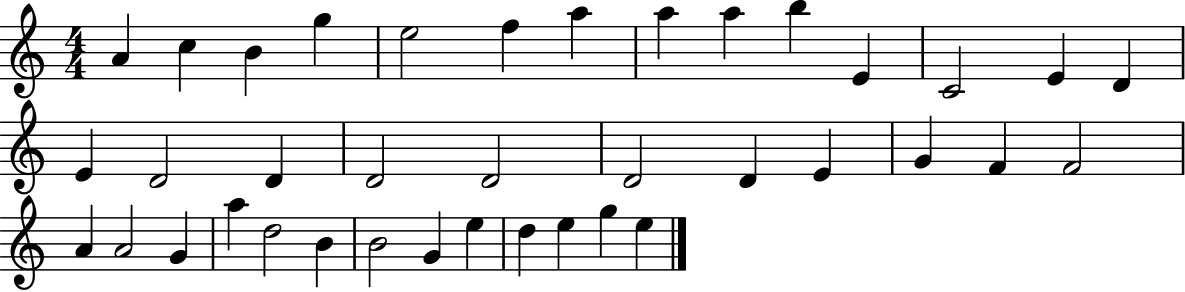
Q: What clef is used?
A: treble